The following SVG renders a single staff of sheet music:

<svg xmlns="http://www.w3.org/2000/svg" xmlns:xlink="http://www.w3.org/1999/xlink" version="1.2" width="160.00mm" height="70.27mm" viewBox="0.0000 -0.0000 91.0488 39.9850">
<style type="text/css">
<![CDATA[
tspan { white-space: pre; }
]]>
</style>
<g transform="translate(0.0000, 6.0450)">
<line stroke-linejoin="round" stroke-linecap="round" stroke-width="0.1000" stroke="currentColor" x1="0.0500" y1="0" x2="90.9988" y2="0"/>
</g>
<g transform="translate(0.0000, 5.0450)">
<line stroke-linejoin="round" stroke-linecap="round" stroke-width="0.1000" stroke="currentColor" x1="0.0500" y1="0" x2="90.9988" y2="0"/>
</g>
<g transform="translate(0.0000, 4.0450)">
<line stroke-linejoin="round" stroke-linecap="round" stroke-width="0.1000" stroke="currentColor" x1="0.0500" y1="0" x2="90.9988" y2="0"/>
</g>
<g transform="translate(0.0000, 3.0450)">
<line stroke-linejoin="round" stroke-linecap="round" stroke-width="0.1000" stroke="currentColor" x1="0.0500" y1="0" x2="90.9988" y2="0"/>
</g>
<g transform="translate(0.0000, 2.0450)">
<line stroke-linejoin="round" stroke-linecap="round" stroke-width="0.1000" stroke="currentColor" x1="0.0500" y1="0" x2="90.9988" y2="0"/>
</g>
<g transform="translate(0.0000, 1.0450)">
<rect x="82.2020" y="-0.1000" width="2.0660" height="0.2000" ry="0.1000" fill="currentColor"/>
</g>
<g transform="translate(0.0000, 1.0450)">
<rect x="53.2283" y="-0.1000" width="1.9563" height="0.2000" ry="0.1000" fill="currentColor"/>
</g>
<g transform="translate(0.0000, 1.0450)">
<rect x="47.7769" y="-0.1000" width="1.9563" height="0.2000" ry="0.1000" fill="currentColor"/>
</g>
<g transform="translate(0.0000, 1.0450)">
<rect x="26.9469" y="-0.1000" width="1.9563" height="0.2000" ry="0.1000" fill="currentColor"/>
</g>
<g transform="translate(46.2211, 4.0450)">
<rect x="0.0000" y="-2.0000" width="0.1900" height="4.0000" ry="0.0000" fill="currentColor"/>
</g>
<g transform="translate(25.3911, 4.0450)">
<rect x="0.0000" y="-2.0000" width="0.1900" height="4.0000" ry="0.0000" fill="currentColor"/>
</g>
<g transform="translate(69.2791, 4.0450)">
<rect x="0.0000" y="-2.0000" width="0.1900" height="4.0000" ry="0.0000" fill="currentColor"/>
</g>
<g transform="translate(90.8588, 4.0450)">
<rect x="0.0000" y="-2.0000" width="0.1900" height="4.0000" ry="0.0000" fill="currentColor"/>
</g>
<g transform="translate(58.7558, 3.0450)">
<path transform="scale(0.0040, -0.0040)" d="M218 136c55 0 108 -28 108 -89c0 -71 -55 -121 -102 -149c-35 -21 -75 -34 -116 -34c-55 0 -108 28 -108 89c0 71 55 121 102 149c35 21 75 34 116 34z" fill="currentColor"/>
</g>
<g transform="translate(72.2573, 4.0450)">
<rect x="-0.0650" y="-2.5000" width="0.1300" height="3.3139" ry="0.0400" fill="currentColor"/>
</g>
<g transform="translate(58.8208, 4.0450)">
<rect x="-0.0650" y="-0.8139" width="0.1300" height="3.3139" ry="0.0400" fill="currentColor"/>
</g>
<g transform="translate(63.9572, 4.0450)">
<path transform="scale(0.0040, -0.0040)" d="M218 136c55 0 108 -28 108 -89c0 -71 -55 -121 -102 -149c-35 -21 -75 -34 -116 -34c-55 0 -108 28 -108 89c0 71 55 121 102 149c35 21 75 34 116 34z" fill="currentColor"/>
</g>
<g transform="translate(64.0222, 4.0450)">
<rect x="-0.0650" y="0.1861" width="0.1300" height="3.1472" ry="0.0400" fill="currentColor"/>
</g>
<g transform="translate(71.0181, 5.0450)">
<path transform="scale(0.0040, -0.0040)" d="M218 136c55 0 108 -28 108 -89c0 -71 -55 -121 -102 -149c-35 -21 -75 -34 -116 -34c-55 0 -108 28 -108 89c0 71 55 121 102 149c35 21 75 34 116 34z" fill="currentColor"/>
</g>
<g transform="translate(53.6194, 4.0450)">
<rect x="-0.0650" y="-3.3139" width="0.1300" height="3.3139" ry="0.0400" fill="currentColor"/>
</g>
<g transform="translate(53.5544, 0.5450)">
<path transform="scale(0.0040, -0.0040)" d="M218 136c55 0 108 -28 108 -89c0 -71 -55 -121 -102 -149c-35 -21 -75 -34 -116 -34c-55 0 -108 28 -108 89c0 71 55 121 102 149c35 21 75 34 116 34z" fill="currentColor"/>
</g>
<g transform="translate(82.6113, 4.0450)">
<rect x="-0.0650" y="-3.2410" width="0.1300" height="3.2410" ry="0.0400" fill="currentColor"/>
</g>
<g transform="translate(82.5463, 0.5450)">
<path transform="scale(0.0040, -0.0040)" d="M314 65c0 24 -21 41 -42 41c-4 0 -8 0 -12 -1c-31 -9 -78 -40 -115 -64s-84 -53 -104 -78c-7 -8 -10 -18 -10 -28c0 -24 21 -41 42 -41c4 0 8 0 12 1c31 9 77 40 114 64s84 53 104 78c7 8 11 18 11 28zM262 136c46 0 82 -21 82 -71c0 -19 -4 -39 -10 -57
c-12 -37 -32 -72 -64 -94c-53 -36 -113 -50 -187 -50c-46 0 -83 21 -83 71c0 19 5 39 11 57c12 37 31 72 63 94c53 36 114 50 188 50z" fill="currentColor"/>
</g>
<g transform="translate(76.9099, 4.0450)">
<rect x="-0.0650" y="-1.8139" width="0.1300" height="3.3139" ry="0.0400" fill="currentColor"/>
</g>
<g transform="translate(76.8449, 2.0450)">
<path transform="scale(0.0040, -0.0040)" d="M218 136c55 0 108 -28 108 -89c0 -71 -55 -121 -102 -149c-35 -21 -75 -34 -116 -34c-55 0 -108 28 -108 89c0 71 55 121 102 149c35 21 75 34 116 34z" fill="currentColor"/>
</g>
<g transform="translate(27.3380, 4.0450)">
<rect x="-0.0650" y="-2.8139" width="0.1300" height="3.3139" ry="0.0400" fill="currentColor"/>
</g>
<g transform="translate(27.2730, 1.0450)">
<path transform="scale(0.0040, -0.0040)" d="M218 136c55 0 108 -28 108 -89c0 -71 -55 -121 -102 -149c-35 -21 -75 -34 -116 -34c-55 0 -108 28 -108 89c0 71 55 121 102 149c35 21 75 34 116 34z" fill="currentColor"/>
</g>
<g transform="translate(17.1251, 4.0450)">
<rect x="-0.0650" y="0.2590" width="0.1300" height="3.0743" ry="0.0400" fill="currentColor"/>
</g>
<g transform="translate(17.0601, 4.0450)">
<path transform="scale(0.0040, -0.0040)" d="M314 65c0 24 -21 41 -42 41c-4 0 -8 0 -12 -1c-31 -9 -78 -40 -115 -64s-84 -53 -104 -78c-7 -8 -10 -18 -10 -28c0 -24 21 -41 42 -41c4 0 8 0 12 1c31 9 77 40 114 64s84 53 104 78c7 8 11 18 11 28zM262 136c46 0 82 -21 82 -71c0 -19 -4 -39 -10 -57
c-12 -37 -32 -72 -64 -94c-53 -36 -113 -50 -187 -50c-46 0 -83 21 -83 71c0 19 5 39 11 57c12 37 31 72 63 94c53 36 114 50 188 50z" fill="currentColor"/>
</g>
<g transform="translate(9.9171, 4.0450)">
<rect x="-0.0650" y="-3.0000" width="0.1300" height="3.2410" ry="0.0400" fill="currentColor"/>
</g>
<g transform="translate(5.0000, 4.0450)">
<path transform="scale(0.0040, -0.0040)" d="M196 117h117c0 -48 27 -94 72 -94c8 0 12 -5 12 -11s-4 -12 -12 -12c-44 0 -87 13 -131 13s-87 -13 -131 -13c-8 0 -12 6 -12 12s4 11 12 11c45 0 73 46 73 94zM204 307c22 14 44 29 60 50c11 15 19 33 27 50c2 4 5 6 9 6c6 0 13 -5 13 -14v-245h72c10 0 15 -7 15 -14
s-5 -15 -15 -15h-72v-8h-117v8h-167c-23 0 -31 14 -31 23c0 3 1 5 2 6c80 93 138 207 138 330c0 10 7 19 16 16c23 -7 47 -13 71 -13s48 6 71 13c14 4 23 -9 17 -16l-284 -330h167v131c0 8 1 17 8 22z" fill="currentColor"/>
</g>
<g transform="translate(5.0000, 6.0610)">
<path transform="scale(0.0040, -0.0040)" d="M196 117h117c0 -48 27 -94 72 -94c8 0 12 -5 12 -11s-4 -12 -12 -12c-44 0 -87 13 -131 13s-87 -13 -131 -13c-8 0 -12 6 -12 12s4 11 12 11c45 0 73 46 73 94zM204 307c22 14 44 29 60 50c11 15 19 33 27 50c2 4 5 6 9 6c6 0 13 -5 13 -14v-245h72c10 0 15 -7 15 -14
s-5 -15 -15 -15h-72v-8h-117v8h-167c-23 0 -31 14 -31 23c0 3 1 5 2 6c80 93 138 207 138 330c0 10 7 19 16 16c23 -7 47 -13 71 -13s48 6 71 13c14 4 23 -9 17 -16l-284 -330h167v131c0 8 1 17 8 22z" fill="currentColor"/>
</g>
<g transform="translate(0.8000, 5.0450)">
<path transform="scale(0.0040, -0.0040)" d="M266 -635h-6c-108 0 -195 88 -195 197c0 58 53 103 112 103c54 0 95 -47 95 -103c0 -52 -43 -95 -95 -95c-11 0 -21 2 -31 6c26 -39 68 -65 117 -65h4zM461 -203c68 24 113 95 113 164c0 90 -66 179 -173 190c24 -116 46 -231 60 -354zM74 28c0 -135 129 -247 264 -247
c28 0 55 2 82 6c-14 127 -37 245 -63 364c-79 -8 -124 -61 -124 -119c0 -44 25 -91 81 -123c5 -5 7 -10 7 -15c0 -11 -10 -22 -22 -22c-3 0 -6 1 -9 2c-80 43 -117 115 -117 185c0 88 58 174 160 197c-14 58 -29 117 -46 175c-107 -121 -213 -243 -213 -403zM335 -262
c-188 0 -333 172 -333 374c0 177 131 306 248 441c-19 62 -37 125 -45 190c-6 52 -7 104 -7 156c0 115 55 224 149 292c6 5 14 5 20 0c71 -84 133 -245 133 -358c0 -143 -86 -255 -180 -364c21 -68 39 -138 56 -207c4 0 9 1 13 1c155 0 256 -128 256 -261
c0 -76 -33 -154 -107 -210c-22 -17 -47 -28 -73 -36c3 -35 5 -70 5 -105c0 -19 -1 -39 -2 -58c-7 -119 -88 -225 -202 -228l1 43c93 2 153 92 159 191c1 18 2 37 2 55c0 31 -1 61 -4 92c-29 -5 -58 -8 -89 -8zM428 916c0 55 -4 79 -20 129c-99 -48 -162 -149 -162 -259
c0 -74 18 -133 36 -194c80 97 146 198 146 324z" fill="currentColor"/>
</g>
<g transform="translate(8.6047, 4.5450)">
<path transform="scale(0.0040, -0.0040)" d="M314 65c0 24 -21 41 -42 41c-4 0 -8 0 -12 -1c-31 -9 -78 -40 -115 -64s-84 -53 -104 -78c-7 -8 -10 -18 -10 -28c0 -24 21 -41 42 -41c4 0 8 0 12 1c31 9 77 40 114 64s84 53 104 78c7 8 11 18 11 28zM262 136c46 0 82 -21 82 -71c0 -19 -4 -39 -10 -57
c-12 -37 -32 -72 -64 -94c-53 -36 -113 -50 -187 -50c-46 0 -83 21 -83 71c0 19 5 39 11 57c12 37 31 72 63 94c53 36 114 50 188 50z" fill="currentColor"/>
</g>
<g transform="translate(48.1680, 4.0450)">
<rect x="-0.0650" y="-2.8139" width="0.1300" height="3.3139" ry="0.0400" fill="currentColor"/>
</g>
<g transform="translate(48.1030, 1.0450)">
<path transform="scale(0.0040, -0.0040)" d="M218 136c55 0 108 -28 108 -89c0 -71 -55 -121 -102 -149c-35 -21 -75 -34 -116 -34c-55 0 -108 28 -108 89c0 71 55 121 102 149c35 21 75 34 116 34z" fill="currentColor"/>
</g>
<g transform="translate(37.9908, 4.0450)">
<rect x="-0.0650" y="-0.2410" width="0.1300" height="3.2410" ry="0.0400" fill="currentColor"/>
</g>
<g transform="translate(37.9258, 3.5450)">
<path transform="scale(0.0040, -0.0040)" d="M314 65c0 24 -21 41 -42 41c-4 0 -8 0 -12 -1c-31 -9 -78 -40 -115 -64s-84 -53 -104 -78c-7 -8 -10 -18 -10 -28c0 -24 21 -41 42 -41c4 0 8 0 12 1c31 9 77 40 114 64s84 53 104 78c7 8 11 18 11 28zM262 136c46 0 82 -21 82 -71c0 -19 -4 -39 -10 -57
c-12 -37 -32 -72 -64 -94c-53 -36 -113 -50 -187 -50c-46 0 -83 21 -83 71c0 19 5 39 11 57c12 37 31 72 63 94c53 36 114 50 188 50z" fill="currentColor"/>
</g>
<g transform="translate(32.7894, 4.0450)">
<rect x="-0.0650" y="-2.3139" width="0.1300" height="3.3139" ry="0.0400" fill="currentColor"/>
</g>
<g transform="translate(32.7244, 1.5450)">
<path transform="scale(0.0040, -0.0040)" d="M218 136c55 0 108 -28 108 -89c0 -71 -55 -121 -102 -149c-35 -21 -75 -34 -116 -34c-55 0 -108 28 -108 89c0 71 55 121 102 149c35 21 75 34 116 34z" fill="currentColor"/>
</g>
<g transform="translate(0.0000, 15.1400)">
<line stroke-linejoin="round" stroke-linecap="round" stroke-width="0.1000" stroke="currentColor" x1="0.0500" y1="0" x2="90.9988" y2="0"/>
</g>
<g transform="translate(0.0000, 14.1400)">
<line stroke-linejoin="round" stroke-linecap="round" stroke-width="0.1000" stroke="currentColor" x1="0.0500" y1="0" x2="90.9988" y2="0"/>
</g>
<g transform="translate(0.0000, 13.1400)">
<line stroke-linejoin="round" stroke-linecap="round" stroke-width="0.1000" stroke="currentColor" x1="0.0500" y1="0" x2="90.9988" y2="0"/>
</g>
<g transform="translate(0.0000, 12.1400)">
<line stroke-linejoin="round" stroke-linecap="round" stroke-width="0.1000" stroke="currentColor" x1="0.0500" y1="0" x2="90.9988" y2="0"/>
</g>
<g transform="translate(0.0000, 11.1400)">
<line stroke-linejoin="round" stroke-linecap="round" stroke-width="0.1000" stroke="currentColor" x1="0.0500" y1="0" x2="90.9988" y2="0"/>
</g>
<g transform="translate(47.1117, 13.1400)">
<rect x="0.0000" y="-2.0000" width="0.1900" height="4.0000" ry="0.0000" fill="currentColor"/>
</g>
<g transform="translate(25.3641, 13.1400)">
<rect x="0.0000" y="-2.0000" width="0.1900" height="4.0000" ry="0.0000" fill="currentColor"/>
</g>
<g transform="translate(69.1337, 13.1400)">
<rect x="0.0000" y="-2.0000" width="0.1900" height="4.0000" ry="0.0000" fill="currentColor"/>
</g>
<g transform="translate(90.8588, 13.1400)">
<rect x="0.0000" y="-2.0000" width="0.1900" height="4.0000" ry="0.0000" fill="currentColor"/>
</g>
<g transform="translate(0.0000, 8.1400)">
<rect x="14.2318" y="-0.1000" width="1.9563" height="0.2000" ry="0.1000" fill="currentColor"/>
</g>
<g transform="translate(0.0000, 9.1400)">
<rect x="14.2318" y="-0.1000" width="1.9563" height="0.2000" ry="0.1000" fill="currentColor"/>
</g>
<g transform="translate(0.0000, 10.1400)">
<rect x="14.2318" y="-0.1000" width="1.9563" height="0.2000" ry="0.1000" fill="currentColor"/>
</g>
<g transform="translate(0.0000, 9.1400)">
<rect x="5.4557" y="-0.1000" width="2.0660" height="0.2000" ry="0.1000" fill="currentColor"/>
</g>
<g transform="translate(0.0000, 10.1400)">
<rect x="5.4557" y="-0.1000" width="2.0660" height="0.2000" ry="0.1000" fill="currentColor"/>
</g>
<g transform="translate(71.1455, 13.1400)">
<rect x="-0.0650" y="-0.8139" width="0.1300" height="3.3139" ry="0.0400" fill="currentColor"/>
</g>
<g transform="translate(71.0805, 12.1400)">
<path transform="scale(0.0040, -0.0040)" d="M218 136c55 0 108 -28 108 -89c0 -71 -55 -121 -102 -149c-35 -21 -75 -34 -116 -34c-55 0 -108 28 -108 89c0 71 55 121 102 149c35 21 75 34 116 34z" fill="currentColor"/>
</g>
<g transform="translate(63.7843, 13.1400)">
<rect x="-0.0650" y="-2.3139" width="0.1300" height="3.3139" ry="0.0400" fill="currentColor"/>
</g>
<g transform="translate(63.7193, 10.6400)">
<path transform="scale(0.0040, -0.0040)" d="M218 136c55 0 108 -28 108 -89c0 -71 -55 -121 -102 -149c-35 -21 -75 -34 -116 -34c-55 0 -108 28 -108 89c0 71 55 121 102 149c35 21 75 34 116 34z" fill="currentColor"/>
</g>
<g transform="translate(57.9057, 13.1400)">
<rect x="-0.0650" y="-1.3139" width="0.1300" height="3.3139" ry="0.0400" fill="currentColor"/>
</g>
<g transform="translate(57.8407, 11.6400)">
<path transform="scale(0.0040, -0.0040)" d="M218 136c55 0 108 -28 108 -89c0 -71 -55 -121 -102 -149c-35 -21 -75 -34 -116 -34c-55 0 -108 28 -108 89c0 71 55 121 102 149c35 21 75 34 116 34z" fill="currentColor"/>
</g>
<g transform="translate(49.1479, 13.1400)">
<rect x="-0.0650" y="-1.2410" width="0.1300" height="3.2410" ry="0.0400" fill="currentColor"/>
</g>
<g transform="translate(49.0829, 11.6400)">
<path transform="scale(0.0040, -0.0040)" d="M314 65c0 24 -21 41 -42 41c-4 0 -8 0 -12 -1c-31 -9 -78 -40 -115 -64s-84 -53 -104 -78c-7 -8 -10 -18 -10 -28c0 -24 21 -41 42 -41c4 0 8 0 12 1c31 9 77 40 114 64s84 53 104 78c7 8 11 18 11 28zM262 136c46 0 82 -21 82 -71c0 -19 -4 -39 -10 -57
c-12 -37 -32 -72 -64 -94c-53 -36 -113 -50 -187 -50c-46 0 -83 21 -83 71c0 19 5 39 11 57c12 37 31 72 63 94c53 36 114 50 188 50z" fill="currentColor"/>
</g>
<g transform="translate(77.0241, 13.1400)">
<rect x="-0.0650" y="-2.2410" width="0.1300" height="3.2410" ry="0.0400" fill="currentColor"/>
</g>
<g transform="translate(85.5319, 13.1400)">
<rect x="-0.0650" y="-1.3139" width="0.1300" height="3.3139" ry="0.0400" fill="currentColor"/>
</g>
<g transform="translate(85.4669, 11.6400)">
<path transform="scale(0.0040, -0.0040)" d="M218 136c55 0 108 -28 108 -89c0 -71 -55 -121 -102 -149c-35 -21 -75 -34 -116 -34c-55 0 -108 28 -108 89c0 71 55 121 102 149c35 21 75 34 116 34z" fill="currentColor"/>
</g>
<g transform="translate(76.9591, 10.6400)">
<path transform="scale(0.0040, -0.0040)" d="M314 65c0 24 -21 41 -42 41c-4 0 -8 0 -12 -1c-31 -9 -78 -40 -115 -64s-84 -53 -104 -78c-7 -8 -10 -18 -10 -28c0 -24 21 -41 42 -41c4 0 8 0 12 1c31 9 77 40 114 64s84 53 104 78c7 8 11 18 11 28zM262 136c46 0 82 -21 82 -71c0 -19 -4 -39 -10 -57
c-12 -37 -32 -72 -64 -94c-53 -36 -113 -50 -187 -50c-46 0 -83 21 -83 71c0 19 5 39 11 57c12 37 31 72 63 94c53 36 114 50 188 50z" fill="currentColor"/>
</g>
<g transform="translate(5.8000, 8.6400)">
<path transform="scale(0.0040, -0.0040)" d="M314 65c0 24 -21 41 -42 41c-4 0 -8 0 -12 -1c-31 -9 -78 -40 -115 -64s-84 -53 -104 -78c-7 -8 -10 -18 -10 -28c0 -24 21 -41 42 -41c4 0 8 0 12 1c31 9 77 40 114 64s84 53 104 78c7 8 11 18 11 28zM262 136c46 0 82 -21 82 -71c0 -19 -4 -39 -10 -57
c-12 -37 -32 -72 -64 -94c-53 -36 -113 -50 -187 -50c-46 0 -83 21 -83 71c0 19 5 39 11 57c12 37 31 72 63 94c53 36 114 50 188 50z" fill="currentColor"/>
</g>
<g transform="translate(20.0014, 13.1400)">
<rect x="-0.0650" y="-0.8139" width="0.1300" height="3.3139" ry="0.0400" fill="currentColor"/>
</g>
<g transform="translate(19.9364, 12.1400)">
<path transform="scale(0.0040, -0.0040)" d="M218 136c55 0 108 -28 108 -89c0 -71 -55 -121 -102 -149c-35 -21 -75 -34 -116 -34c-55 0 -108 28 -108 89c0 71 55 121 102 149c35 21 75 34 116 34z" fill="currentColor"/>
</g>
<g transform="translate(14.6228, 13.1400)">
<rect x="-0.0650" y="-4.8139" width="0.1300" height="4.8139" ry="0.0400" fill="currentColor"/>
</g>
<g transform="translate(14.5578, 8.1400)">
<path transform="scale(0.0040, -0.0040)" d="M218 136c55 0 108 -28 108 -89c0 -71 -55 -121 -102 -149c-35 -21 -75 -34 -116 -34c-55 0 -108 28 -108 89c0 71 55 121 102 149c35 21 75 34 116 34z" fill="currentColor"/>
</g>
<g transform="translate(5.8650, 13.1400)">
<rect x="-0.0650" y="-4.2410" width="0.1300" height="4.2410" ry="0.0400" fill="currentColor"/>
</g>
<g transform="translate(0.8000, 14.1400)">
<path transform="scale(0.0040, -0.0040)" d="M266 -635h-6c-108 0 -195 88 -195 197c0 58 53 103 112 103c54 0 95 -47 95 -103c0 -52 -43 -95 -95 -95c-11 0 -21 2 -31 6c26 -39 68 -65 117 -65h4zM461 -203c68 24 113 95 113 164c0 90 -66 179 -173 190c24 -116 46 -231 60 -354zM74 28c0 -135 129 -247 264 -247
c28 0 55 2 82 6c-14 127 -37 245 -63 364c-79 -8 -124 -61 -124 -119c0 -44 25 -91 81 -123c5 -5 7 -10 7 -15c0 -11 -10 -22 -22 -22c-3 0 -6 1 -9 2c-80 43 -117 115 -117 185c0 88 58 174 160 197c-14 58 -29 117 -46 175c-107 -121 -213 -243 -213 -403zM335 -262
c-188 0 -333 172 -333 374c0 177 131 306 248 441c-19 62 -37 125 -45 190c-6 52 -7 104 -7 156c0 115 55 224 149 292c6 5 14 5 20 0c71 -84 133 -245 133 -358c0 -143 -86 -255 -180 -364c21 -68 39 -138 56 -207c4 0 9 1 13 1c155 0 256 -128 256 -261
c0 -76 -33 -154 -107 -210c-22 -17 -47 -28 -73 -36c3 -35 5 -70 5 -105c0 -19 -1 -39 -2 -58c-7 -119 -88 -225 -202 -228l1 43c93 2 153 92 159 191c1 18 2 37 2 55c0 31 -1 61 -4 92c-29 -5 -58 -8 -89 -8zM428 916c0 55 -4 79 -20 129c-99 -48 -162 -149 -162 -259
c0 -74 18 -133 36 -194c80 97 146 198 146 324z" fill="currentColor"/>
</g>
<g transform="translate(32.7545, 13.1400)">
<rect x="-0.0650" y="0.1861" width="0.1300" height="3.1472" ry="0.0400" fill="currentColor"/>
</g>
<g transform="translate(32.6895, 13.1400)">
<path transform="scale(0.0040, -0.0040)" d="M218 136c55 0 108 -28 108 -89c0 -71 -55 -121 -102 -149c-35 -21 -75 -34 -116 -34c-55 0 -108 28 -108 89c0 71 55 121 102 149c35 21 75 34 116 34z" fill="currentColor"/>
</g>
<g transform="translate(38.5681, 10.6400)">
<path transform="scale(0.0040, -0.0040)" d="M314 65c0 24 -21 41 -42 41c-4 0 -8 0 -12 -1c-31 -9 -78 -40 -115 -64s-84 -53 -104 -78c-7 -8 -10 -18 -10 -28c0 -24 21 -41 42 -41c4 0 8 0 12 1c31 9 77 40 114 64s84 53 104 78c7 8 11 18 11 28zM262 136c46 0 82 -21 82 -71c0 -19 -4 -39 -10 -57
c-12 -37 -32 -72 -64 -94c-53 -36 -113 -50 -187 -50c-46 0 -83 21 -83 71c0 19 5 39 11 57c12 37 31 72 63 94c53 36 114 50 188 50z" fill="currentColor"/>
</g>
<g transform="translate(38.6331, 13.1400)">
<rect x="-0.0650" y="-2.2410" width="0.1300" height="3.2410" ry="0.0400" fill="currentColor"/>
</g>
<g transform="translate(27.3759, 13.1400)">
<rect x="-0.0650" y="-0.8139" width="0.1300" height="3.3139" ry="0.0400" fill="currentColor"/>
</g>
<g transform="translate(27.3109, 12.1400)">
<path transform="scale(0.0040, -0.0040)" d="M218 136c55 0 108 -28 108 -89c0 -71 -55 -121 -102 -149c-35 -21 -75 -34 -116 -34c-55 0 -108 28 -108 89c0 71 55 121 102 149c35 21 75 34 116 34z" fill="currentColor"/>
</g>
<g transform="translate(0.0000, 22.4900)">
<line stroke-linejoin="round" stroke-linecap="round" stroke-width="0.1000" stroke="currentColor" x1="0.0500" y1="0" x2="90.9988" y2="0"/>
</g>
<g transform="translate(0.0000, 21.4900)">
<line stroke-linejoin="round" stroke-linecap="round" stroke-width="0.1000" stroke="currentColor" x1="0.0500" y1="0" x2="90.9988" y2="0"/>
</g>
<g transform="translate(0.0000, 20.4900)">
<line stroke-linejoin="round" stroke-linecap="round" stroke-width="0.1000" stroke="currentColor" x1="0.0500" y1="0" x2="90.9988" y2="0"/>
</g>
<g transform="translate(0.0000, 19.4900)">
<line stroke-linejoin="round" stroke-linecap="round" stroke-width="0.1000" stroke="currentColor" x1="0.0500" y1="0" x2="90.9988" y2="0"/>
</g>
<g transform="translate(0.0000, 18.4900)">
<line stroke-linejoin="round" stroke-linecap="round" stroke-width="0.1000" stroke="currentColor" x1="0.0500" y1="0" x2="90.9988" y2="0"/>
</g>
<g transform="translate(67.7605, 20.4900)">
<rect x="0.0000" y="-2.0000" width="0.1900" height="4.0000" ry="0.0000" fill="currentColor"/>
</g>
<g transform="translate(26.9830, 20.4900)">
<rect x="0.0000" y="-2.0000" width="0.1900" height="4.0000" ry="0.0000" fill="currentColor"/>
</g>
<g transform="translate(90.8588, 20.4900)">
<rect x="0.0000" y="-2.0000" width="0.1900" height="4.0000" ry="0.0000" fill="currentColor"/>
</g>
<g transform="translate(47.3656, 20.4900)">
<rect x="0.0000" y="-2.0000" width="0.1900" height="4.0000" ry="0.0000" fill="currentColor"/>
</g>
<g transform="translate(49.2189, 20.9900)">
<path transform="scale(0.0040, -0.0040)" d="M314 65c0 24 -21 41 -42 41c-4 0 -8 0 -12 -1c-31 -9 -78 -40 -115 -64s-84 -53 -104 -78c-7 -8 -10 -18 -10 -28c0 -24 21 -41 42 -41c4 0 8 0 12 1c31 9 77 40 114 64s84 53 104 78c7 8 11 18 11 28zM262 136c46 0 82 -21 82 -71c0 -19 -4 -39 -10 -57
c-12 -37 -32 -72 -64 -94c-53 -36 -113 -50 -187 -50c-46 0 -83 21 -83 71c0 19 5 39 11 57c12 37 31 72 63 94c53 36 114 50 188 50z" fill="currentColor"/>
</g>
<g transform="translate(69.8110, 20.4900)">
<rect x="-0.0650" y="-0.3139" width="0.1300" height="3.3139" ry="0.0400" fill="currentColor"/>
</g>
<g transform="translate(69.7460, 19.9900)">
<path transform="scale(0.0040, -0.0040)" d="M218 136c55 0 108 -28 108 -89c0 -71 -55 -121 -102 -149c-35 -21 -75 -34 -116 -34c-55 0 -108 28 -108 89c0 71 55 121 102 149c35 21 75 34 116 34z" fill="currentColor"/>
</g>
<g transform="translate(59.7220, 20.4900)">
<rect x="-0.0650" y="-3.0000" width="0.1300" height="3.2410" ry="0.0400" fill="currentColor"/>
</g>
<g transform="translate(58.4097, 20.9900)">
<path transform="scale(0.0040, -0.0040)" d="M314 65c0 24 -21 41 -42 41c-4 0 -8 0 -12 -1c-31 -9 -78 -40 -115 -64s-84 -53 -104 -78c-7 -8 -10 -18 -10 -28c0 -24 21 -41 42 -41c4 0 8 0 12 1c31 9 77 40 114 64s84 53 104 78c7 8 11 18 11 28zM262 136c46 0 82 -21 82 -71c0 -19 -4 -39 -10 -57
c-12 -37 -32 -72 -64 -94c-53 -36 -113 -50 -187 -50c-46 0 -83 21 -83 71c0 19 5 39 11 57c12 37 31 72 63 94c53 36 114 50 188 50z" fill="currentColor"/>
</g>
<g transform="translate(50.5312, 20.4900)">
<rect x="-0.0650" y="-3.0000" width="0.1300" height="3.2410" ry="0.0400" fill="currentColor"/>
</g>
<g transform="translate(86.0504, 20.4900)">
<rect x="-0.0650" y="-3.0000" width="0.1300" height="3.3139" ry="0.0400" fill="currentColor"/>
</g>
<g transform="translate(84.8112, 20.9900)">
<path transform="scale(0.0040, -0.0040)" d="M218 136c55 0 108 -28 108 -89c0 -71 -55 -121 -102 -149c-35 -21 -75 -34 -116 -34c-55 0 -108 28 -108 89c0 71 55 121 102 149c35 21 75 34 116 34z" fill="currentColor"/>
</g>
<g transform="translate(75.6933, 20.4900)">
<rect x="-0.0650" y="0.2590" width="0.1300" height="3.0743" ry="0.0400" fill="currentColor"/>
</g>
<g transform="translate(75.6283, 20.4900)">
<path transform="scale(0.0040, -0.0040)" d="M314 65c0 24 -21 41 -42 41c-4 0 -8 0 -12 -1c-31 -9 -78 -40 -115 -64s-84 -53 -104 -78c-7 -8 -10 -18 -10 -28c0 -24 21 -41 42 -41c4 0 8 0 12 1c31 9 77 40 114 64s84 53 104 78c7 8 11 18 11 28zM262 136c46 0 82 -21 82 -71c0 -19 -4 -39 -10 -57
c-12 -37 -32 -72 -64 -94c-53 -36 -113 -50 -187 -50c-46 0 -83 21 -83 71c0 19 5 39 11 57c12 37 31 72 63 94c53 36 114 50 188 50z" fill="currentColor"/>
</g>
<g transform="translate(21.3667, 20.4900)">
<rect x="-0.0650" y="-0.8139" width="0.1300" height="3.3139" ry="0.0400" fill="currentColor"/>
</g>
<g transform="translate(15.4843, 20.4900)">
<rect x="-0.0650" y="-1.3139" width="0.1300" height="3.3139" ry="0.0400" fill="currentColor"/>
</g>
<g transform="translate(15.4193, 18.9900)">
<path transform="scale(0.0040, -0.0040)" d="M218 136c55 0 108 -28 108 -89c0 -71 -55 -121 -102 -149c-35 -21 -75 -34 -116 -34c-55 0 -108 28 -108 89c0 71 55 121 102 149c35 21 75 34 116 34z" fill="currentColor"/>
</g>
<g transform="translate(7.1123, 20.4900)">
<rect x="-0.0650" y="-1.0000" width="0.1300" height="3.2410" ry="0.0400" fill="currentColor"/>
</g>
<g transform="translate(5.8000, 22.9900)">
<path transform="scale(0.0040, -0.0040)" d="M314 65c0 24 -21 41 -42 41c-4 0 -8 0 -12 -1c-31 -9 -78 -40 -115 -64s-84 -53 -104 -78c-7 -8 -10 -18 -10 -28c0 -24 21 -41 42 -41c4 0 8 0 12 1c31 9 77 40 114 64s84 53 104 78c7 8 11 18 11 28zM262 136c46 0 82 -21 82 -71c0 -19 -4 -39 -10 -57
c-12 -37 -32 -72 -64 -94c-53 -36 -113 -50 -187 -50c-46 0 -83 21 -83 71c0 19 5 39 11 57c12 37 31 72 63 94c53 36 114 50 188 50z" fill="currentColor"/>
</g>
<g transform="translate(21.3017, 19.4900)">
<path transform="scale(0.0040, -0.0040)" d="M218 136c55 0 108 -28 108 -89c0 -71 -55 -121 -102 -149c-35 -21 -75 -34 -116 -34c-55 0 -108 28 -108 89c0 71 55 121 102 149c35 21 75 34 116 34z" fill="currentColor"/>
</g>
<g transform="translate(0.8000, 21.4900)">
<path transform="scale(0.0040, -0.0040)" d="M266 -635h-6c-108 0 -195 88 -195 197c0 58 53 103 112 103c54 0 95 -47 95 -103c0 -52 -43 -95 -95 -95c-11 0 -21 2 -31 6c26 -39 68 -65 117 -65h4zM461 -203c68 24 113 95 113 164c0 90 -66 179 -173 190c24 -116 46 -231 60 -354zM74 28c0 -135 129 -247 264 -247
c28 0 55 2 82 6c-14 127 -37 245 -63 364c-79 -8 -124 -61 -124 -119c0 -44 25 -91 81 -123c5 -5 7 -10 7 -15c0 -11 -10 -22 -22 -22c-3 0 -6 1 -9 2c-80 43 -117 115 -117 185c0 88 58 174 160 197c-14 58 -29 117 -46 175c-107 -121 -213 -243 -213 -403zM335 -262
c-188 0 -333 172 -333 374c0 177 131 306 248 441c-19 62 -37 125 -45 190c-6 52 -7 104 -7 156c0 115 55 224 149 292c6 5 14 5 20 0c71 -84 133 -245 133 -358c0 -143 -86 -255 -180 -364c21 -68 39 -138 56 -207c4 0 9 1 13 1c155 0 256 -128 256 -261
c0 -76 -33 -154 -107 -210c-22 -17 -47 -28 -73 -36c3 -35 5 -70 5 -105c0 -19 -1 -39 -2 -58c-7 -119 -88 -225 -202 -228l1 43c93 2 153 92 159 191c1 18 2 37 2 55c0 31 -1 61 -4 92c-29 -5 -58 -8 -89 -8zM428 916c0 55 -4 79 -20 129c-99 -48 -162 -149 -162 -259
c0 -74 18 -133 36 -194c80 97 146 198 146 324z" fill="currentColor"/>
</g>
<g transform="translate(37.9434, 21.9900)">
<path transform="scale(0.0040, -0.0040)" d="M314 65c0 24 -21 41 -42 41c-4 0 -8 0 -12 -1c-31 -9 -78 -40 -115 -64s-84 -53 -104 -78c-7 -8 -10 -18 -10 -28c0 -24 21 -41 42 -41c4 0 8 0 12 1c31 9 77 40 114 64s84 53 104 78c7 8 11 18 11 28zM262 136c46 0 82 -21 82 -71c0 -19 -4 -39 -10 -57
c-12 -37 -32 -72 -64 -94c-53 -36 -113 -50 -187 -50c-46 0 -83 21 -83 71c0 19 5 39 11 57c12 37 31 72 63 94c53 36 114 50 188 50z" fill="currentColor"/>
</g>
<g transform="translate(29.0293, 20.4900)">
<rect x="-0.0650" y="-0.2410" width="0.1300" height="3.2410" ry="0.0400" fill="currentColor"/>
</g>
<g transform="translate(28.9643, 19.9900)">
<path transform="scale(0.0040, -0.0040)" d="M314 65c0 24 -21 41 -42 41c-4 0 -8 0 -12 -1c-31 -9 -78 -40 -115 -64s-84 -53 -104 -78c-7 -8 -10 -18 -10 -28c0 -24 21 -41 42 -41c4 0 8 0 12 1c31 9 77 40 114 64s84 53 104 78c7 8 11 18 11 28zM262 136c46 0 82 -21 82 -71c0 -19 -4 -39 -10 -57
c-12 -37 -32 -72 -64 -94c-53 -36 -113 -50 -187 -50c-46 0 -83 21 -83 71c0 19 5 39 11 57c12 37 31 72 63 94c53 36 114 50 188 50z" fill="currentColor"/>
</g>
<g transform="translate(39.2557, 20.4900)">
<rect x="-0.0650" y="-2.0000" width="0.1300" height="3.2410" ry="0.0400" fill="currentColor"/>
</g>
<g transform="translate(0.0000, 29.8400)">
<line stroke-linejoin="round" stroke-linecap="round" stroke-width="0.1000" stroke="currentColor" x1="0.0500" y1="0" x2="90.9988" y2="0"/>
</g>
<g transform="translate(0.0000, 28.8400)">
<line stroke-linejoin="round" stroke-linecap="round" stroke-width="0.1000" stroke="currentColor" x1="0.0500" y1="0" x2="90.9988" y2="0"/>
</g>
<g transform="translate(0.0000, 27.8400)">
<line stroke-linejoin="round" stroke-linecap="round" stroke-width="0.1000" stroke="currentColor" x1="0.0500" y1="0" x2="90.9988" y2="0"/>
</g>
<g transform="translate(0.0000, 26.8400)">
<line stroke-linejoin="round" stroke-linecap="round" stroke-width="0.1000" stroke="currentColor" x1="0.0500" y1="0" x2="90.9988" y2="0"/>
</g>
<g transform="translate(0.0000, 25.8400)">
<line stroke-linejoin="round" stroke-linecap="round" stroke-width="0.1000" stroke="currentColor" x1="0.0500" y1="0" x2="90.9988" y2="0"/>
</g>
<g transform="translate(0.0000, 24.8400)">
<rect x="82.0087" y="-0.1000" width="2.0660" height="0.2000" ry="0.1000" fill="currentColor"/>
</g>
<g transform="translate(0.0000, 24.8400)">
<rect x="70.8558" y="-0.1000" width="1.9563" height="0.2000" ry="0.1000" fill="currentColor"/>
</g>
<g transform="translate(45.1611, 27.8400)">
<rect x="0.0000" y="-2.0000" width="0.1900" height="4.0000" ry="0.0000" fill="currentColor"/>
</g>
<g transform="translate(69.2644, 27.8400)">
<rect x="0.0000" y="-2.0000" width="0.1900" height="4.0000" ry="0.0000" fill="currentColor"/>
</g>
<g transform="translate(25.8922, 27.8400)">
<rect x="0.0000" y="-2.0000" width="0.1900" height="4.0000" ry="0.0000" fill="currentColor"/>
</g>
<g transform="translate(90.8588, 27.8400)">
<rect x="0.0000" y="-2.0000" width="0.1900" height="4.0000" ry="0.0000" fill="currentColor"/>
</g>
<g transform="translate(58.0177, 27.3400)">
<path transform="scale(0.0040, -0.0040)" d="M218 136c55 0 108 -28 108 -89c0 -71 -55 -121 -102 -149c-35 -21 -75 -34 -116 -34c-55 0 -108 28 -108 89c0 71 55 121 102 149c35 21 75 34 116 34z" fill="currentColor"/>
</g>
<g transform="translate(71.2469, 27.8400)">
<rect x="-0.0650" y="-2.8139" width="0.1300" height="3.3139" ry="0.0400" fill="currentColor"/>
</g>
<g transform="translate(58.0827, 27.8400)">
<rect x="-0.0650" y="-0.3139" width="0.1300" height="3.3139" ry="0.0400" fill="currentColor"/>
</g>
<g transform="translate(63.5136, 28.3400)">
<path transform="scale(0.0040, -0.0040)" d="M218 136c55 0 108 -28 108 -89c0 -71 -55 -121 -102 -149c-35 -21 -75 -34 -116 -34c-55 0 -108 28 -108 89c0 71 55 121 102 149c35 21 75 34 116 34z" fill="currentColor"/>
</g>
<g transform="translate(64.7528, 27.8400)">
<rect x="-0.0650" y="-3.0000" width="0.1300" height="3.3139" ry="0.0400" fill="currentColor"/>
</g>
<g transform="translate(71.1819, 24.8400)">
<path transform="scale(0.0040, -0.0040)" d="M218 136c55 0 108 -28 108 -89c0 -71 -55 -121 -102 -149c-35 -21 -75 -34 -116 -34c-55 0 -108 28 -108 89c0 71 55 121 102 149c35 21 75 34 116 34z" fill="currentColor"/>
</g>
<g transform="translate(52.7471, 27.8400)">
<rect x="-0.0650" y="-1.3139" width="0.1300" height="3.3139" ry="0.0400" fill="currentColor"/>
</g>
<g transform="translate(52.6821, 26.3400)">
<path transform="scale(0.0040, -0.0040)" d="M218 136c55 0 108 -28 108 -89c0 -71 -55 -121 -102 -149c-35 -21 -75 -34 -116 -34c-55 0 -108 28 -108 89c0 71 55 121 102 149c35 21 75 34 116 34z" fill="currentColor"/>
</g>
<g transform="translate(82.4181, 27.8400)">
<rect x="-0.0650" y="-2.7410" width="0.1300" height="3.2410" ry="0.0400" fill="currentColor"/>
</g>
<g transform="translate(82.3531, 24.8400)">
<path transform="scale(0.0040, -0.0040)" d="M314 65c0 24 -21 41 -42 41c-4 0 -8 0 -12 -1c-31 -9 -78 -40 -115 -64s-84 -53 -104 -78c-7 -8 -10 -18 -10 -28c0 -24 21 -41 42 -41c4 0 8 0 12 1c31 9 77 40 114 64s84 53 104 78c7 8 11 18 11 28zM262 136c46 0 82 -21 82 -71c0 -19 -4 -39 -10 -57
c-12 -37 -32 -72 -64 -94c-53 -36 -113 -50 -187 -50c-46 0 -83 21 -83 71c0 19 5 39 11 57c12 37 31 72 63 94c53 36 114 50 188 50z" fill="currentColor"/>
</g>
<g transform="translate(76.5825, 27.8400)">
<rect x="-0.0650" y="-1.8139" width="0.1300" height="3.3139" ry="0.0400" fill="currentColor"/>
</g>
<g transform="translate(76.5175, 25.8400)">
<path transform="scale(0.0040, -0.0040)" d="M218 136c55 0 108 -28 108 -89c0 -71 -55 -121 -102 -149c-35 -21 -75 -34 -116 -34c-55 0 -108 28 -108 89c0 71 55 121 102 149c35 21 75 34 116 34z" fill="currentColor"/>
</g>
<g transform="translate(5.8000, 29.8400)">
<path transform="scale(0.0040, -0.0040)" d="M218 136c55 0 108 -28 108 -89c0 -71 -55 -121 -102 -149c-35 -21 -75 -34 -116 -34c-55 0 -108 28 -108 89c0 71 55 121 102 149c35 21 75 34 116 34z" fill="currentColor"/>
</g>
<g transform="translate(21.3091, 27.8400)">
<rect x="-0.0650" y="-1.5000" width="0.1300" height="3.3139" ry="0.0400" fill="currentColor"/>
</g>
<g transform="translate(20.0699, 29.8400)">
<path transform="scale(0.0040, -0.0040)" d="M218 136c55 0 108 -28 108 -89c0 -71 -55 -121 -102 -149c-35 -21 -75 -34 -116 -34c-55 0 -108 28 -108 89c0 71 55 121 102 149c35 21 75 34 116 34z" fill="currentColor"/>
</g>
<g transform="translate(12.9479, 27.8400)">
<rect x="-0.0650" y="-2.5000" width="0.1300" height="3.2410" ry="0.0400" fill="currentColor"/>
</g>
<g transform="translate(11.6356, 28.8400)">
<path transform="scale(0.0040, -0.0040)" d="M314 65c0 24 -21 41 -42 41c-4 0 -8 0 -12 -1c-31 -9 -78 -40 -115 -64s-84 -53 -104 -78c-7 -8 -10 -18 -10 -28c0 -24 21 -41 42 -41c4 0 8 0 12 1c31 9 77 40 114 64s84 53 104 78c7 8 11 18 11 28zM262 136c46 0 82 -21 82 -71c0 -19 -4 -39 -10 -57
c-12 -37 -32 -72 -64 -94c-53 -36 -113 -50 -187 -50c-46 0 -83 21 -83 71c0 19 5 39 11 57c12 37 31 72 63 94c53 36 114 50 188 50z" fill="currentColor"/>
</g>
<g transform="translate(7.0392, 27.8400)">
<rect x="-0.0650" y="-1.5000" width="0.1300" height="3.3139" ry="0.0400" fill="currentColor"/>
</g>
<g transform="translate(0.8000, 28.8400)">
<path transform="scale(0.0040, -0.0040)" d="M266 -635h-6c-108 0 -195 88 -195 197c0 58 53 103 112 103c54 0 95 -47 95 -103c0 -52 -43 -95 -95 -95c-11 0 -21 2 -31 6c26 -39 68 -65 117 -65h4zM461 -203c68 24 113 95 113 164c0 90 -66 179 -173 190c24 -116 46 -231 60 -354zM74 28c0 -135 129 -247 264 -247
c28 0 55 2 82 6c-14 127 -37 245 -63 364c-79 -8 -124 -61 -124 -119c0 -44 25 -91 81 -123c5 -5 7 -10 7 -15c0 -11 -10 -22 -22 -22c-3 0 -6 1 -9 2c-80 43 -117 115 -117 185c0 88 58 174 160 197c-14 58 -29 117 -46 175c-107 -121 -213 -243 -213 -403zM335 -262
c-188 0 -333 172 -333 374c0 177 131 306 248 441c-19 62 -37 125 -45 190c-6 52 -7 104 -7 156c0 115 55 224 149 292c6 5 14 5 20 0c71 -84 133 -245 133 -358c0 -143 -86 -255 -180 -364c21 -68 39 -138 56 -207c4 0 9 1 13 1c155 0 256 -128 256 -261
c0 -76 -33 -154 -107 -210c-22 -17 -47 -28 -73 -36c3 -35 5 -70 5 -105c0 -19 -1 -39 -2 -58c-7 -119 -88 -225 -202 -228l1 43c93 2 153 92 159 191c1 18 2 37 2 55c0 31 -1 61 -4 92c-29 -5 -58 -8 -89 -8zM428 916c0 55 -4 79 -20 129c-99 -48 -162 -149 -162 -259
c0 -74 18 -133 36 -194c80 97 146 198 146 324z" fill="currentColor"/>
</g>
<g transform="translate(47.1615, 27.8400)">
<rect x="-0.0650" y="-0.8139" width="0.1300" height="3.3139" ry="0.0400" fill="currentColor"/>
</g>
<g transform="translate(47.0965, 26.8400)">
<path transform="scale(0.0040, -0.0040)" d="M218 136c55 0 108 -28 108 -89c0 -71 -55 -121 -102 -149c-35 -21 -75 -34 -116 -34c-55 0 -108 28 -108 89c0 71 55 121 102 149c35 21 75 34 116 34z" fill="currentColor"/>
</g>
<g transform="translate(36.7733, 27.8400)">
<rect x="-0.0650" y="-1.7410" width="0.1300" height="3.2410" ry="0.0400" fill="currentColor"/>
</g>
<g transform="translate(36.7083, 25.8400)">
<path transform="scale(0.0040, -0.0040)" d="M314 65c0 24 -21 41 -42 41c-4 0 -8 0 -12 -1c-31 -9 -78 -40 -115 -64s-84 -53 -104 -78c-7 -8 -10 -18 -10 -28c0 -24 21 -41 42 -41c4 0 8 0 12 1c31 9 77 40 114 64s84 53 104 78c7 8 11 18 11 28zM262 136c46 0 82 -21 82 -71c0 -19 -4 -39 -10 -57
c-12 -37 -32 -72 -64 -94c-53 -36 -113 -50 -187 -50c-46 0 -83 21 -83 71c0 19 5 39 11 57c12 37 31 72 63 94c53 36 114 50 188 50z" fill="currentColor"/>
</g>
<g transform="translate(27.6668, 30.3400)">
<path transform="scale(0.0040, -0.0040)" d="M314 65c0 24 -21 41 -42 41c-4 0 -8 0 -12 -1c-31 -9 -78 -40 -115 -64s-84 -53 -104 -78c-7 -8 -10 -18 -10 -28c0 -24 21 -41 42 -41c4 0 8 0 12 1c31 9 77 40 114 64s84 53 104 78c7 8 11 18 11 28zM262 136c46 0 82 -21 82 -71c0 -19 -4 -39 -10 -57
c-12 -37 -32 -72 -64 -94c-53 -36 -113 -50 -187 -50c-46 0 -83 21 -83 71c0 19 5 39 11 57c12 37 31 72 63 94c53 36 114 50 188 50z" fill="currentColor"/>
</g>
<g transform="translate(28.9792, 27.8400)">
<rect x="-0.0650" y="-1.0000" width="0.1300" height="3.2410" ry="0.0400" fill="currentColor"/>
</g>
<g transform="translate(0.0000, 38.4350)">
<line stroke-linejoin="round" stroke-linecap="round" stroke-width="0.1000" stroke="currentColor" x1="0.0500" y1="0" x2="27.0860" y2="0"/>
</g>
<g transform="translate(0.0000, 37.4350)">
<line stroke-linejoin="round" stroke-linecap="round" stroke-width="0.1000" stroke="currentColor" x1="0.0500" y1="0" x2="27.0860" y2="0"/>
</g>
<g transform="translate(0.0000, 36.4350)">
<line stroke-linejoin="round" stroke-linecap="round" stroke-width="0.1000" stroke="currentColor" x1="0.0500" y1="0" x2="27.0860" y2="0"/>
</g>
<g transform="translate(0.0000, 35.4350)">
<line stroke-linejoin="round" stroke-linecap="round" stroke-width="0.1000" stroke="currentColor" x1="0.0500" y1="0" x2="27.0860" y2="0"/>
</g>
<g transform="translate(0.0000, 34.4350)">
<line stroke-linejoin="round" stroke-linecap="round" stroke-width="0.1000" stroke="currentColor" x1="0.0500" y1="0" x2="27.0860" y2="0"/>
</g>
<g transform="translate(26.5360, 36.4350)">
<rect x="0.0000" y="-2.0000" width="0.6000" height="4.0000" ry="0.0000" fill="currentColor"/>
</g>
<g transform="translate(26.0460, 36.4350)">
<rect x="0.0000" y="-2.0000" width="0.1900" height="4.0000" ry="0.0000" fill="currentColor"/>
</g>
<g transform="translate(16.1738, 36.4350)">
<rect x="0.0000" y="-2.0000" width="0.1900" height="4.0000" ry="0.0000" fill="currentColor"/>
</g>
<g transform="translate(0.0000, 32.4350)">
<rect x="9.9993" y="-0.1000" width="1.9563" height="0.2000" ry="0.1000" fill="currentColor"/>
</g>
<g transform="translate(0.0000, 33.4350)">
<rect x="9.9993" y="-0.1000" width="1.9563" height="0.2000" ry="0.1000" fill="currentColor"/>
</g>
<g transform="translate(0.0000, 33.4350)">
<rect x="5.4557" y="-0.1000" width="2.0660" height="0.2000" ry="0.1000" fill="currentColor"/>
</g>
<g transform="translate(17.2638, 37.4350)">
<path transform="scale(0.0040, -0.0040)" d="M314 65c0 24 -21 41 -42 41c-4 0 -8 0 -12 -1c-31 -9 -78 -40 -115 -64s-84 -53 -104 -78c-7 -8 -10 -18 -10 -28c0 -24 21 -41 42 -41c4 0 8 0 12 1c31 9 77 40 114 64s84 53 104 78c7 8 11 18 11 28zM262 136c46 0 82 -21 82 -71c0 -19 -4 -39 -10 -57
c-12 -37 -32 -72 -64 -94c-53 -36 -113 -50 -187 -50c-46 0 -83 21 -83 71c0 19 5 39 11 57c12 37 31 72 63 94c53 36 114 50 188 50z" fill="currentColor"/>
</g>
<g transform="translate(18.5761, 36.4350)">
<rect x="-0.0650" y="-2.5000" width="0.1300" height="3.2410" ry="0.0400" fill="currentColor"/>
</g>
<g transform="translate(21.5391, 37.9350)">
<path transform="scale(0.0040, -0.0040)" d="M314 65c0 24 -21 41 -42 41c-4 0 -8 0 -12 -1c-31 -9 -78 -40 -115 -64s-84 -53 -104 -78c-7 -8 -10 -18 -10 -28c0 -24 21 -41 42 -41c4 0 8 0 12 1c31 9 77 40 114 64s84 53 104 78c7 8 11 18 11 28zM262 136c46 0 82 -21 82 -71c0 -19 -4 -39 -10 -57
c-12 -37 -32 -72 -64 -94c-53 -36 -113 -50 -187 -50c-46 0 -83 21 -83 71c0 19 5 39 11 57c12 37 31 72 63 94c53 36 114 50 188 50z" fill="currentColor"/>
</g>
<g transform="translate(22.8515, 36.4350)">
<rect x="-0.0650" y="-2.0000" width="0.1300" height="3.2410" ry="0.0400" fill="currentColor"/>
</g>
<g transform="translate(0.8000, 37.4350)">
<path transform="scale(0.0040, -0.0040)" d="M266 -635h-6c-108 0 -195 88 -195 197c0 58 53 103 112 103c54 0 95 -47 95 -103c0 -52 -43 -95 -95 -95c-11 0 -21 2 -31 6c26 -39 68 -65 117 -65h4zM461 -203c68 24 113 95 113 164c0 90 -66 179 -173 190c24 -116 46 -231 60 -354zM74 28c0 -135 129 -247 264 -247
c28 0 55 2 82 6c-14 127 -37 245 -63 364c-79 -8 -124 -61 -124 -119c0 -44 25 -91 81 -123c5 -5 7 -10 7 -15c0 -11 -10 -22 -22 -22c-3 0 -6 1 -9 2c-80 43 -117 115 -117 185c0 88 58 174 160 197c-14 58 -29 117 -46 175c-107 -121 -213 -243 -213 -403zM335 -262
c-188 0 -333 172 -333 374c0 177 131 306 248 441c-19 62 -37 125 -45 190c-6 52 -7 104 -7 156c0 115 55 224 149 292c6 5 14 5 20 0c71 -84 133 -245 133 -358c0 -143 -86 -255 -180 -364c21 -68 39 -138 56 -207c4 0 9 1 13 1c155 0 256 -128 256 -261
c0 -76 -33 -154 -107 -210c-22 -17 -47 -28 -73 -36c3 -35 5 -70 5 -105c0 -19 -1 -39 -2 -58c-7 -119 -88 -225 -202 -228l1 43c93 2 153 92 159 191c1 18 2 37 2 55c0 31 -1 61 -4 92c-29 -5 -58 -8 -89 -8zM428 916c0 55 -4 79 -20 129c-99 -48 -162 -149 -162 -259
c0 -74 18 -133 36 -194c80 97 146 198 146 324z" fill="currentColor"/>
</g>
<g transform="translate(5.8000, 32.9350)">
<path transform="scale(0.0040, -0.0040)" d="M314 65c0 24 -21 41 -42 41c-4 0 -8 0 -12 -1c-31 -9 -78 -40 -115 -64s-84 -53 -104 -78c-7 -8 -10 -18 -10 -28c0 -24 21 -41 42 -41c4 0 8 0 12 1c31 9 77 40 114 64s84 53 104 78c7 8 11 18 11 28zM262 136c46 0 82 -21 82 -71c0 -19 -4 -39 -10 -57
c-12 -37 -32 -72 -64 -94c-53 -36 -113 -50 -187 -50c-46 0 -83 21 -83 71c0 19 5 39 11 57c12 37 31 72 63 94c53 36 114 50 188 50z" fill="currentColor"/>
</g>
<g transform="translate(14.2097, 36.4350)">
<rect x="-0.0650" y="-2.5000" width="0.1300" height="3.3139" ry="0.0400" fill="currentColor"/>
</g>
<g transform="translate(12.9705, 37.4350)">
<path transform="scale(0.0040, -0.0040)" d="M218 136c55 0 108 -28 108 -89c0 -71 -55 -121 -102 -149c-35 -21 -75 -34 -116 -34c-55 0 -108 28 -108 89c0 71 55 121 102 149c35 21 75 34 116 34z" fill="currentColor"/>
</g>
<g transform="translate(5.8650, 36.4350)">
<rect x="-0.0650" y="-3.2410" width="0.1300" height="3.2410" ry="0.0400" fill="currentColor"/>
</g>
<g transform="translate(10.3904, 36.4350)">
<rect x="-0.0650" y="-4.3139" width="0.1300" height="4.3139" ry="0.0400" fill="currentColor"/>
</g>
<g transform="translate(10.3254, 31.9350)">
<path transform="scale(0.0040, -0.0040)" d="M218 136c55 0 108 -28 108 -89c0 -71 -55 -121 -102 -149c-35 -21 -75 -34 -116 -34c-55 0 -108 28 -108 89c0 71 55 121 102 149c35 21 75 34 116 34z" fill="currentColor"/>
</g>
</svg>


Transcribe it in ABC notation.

X:1
T:
M:4/4
L:1/8
K:C
A4 B4 | a2 g2 c4 | a2 b2 d2 B2 | G2 f2 b4 |
d'4 e'2 d2 | d2 B2 g4 | e4 e2 g2 | d2 g4 e2 |
D4 e2 d2 | c4 F4 | A4 A4 | c2 B4 A2 |
E2 G4 E2 | D4 f4 | d2 e2 c2 A2 | a2 f2 a4 |
b4 d'2 G2 | G4 F4 |]